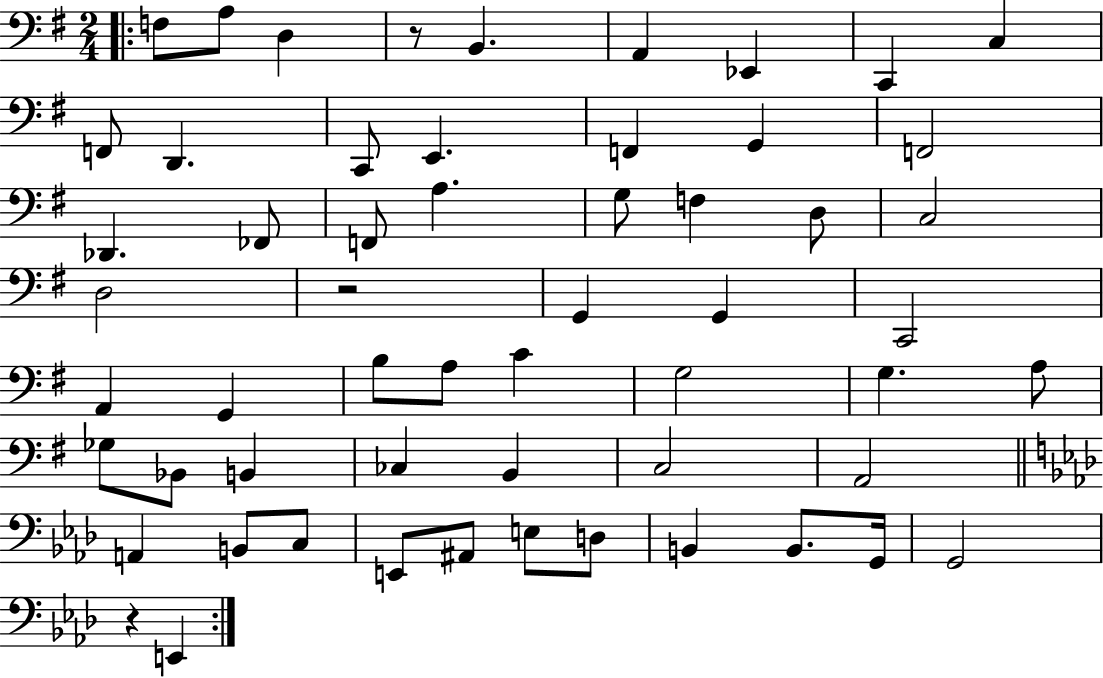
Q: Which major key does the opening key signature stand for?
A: G major